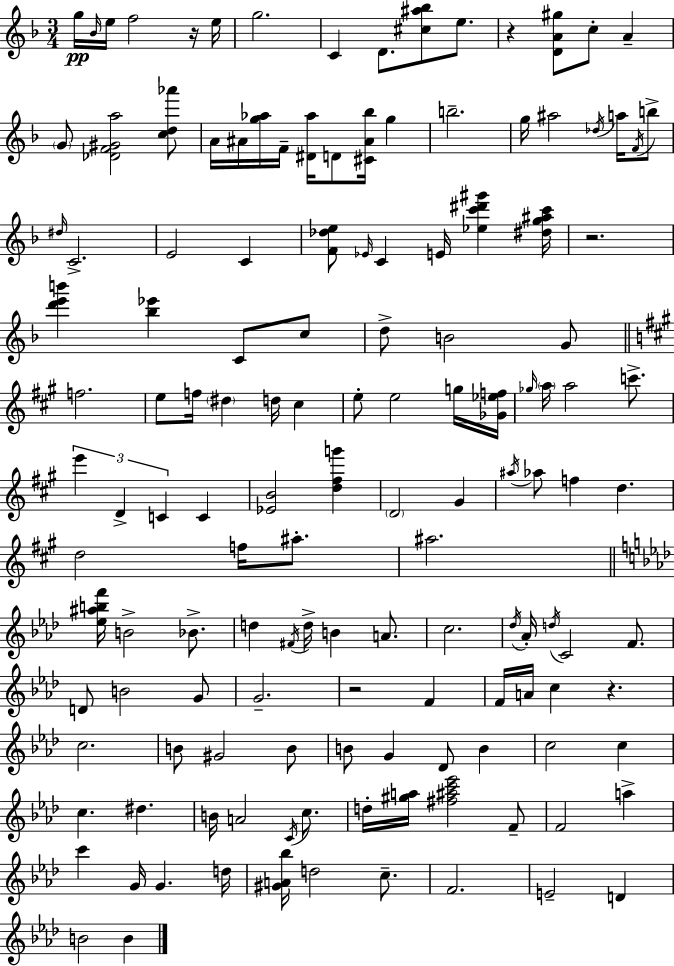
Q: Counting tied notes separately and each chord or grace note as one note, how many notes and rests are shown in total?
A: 139